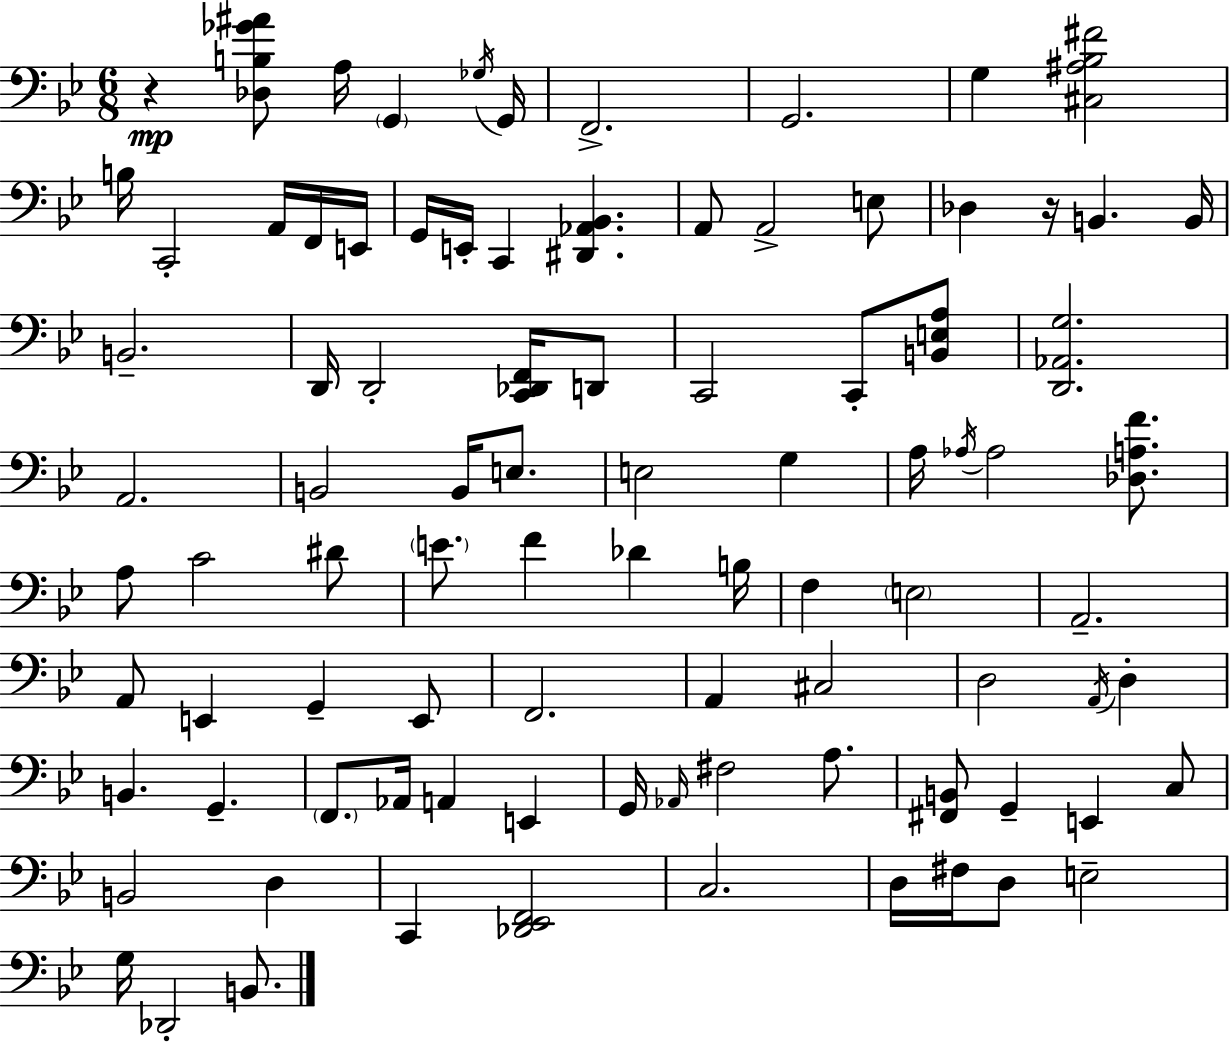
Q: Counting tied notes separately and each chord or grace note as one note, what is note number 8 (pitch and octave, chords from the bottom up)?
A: G3